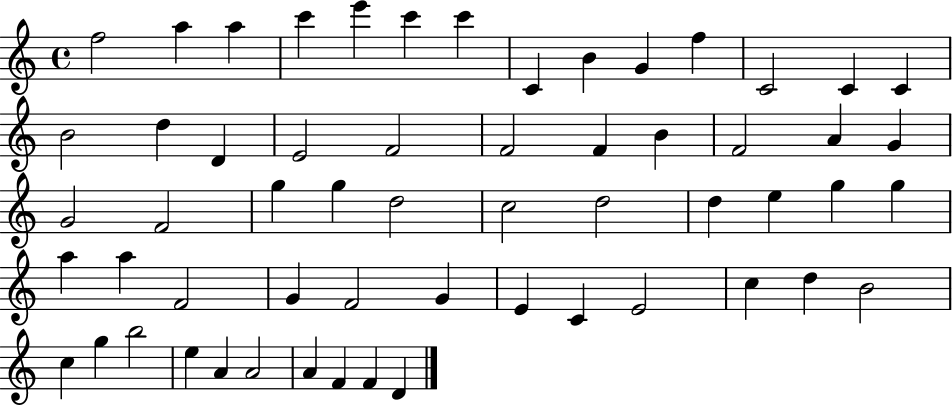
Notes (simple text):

F5/h A5/q A5/q C6/q E6/q C6/q C6/q C4/q B4/q G4/q F5/q C4/h C4/q C4/q B4/h D5/q D4/q E4/h F4/h F4/h F4/q B4/q F4/h A4/q G4/q G4/h F4/h G5/q G5/q D5/h C5/h D5/h D5/q E5/q G5/q G5/q A5/q A5/q F4/h G4/q F4/h G4/q E4/q C4/q E4/h C5/q D5/q B4/h C5/q G5/q B5/h E5/q A4/q A4/h A4/q F4/q F4/q D4/q